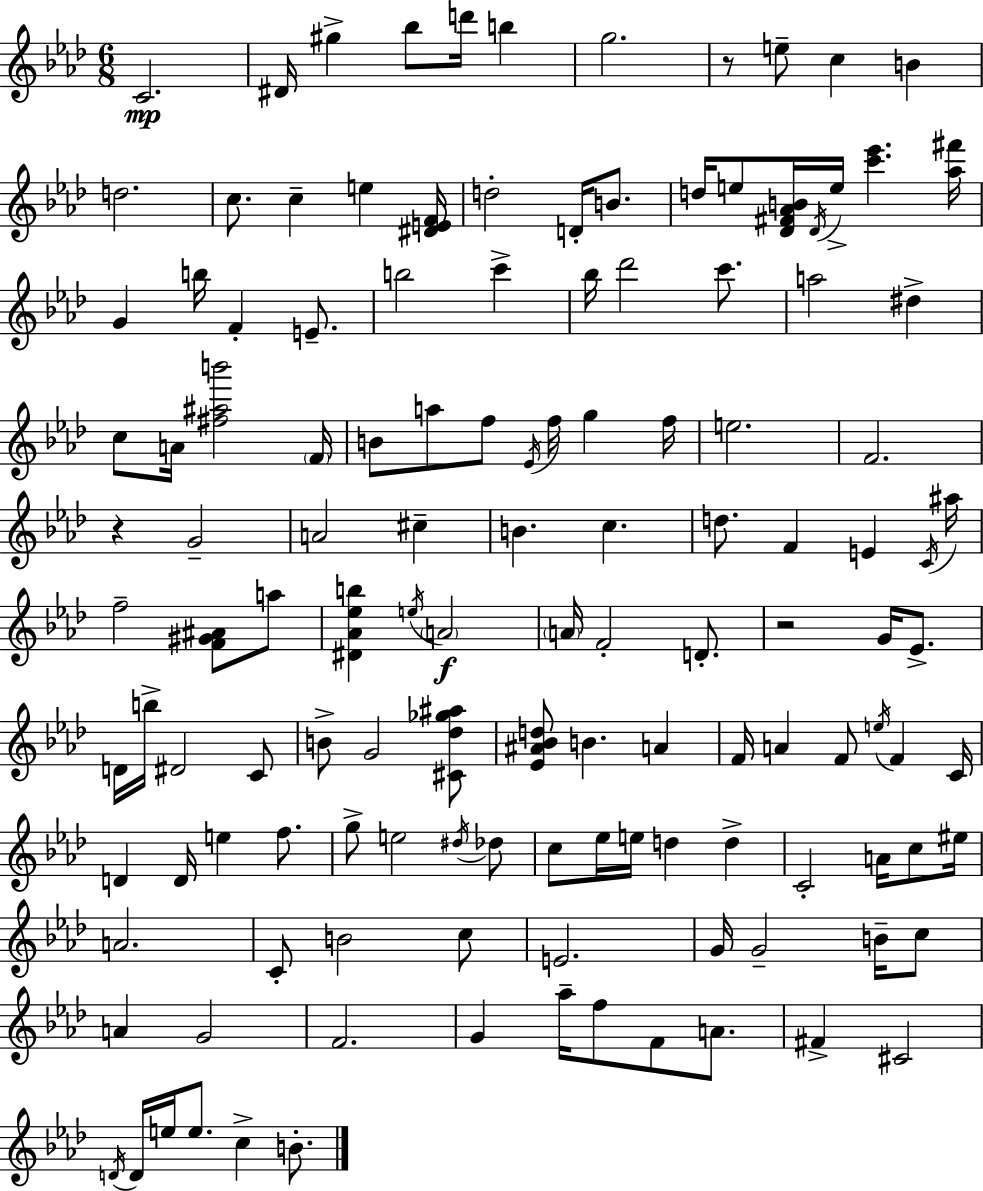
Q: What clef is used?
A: treble